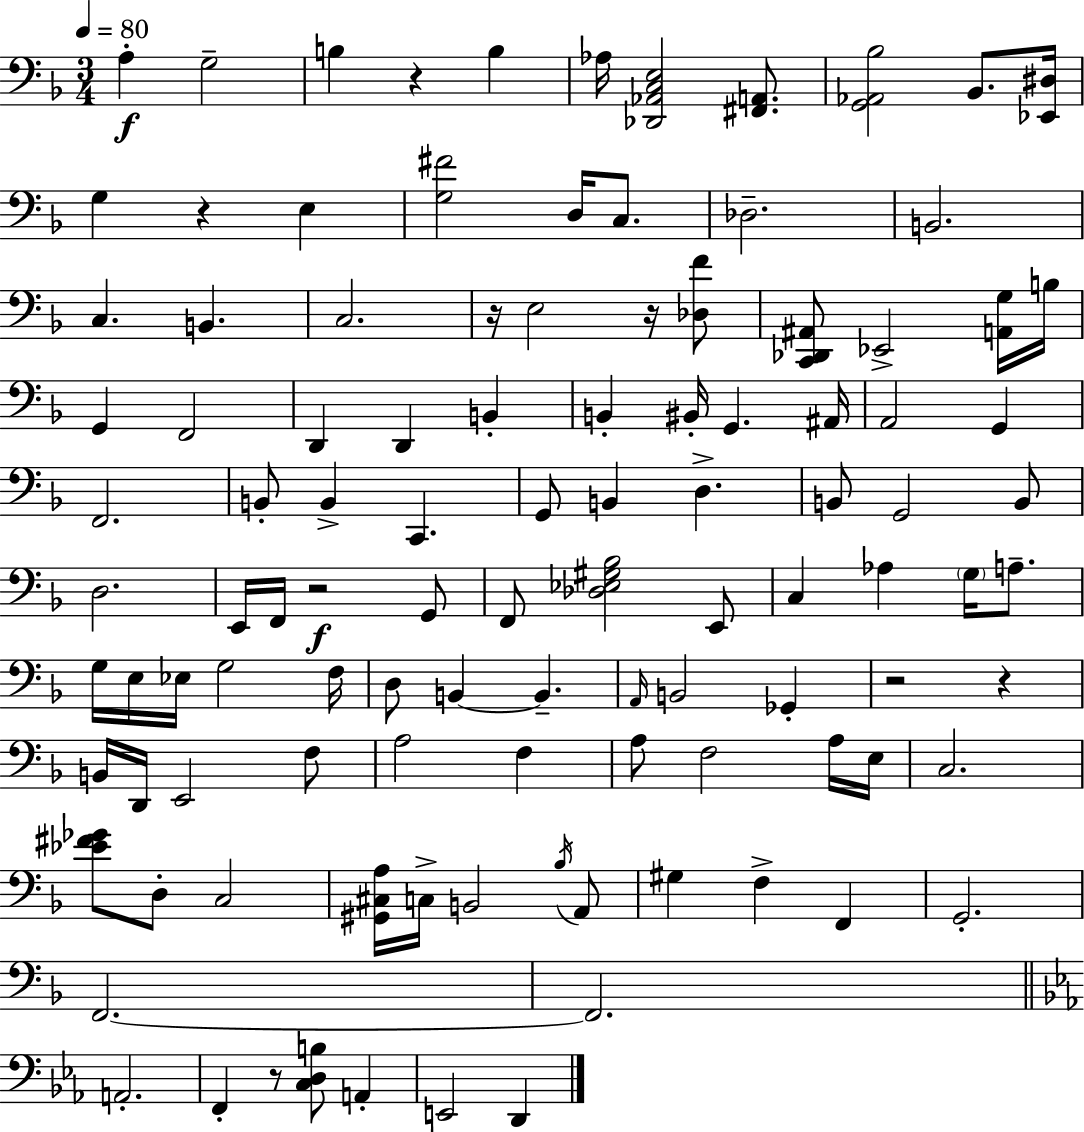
A3/q G3/h B3/q R/q B3/q Ab3/s [Db2,Ab2,C3,E3]/h [F#2,A2]/e. [G2,Ab2,Bb3]/h Bb2/e. [Eb2,D#3]/s G3/q R/q E3/q [G3,F#4]/h D3/s C3/e. Db3/h. B2/h. C3/q. B2/q. C3/h. R/s E3/h R/s [Db3,F4]/e [C2,Db2,A#2]/e Eb2/h [A2,G3]/s B3/s G2/q F2/h D2/q D2/q B2/q B2/q B#2/s G2/q. A#2/s A2/h G2/q F2/h. B2/e B2/q C2/q. G2/e B2/q D3/q. B2/e G2/h B2/e D3/h. E2/s F2/s R/h G2/e F2/e [Db3,Eb3,G#3,Bb3]/h E2/e C3/q Ab3/q G3/s A3/e. G3/s E3/s Eb3/s G3/h F3/s D3/e B2/q B2/q. {A2/s} B2/h Gb2/q R/h R/q B2/s D2/s E2/h F3/e A3/h F3/q A3/e F3/h A3/s E3/s C3/h. [Eb4,F#4,Gb4]/e D3/e C3/h [G#2,C#3,A3]/s C3/s B2/h {Bb3/s} A2/e G#3/q F3/q F2/q G2/h. F2/h. F2/h. A2/h. F2/q R/e [C3,D3,B3]/e A2/q E2/h D2/q